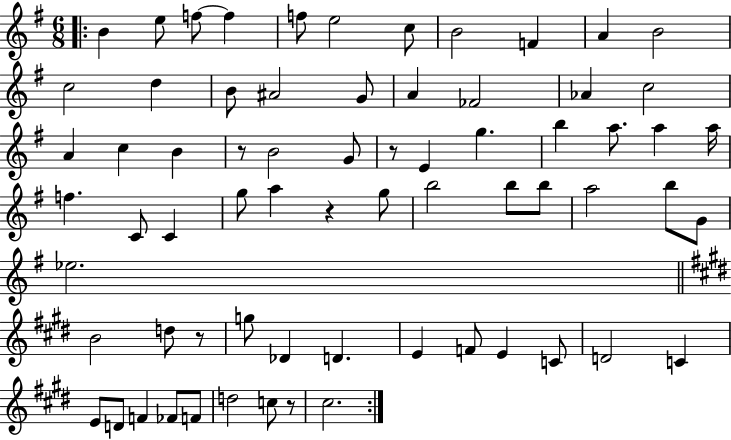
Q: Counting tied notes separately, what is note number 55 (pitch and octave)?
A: C4